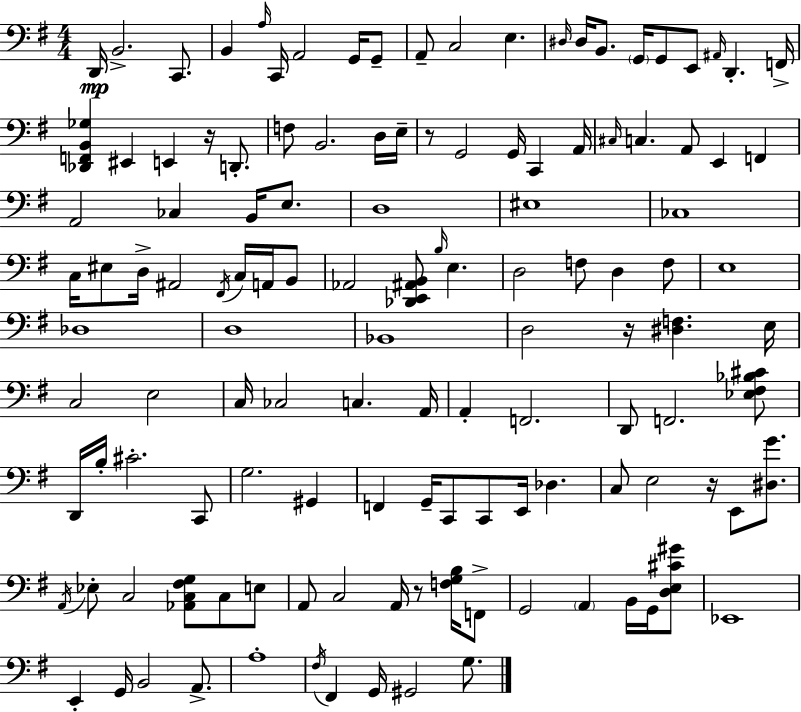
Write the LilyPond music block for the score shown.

{
  \clef bass
  \numericTimeSignature
  \time 4/4
  \key g \major
  d,16\mp b,2.-> c,8. | b,4 \grace { a16 } c,16 a,2 g,16 g,8-- | a,8-- c2 e4. | \grace { dis16 } dis16 b,8. \parenthesize g,16 g,8 e,8 \grace { ais,16 } d,4.-. f,16-> | \break <des, f, b, ges>4 eis,4 e,4 r16 d,8.-. | f8 b,2. d16 e16-- | r8 g,2 g,16 c,4 a,16 | \grace { cis16 } c4. a,8 e,4 f,4 | \break a,2 ces4 b,16 e8. | d1 | eis1 | ces1 | \break c16 eis8 d16-> ais,2 \acciaccatura { fis,16 } c16 a,16 b,8 | aes,2 <des, e, ais, b,>8 \grace { b16 } e4. | d2 f8 d4 f8 | e1 | \break des1 | d1 | bes,1 | d2 r16 <dis f>4. e16 | \break c2 e2 | c16 ces2 c4. a,16 | a,4-. f,2. | d,8 f,2. <ees fis bes cis'>8 | \break d,16 b16-. cis'2.-. c,8 | g2. gis,4 | f,4 g,16-- c,8 c,8 e,16 des4. | c8 e2 r16 e,8 <dis g'>8. | \break \acciaccatura { a,16 } ees8-. c2 <aes, c fis g>8 c8 e8 | a,8 c2 a,16 r8 <f g b>16 f,8-> | g,2 \parenthesize a,4 b,16 g,16 <d e cis' gis'>8 | ees,1 | \break e,4-. g,16 b,2 a,8.-> | a1-. | \acciaccatura { fis16 } fis,4 g,16 gis,2 g8. | \bar "|."
}